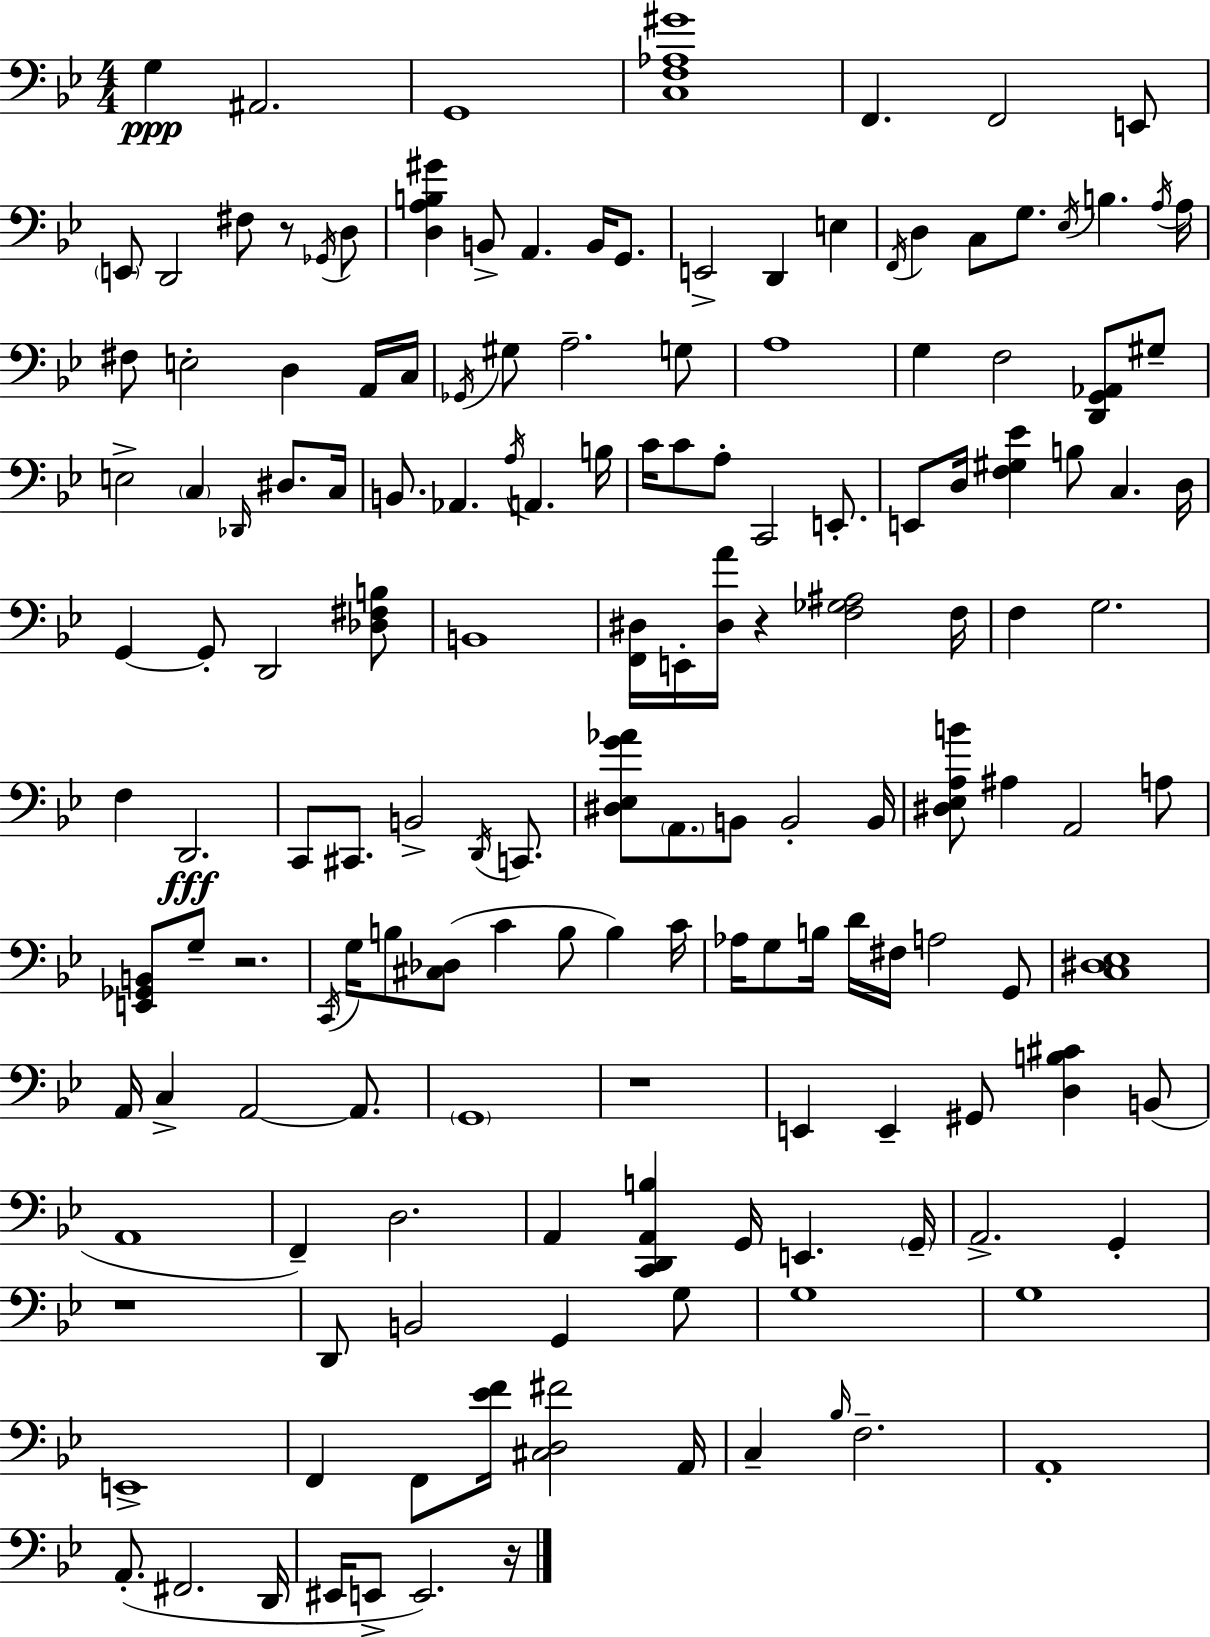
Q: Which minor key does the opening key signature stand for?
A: G minor